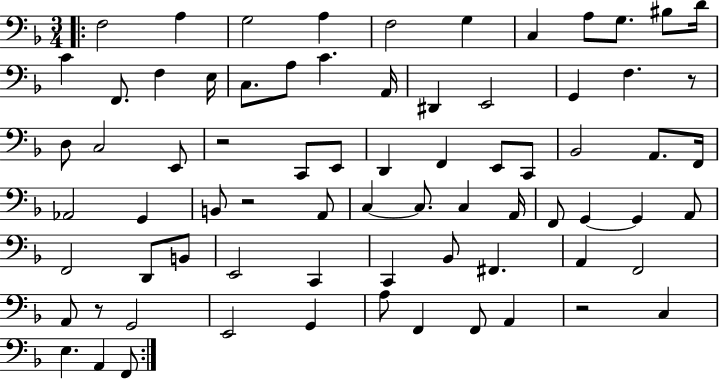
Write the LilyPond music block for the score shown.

{
  \clef bass
  \numericTimeSignature
  \time 3/4
  \key f \major
  \repeat volta 2 { \bar ".|:" f2 a4 | g2 a4 | f2 g4 | c4 a8 g8. bis8 d'16 | \break c'4 f,8. f4 e16 | c8. a8 c'4. a,16 | dis,4 e,2 | g,4 f4. r8 | \break d8 c2 e,8 | r2 c,8 e,8 | d,4 f,4 e,8 c,8 | bes,2 a,8. f,16 | \break aes,2 g,4 | b,8 r2 a,8 | c4~ c8. c4 a,16 | f,8 g,4~ g,4 a,8 | \break f,2 d,8 b,8 | e,2 c,4 | c,4 bes,8 fis,4. | a,4 f,2 | \break a,8 r8 g,2 | e,2 g,4 | a8 f,4 f,8 a,4 | r2 c4 | \break e4. a,4 f,8 | }
}